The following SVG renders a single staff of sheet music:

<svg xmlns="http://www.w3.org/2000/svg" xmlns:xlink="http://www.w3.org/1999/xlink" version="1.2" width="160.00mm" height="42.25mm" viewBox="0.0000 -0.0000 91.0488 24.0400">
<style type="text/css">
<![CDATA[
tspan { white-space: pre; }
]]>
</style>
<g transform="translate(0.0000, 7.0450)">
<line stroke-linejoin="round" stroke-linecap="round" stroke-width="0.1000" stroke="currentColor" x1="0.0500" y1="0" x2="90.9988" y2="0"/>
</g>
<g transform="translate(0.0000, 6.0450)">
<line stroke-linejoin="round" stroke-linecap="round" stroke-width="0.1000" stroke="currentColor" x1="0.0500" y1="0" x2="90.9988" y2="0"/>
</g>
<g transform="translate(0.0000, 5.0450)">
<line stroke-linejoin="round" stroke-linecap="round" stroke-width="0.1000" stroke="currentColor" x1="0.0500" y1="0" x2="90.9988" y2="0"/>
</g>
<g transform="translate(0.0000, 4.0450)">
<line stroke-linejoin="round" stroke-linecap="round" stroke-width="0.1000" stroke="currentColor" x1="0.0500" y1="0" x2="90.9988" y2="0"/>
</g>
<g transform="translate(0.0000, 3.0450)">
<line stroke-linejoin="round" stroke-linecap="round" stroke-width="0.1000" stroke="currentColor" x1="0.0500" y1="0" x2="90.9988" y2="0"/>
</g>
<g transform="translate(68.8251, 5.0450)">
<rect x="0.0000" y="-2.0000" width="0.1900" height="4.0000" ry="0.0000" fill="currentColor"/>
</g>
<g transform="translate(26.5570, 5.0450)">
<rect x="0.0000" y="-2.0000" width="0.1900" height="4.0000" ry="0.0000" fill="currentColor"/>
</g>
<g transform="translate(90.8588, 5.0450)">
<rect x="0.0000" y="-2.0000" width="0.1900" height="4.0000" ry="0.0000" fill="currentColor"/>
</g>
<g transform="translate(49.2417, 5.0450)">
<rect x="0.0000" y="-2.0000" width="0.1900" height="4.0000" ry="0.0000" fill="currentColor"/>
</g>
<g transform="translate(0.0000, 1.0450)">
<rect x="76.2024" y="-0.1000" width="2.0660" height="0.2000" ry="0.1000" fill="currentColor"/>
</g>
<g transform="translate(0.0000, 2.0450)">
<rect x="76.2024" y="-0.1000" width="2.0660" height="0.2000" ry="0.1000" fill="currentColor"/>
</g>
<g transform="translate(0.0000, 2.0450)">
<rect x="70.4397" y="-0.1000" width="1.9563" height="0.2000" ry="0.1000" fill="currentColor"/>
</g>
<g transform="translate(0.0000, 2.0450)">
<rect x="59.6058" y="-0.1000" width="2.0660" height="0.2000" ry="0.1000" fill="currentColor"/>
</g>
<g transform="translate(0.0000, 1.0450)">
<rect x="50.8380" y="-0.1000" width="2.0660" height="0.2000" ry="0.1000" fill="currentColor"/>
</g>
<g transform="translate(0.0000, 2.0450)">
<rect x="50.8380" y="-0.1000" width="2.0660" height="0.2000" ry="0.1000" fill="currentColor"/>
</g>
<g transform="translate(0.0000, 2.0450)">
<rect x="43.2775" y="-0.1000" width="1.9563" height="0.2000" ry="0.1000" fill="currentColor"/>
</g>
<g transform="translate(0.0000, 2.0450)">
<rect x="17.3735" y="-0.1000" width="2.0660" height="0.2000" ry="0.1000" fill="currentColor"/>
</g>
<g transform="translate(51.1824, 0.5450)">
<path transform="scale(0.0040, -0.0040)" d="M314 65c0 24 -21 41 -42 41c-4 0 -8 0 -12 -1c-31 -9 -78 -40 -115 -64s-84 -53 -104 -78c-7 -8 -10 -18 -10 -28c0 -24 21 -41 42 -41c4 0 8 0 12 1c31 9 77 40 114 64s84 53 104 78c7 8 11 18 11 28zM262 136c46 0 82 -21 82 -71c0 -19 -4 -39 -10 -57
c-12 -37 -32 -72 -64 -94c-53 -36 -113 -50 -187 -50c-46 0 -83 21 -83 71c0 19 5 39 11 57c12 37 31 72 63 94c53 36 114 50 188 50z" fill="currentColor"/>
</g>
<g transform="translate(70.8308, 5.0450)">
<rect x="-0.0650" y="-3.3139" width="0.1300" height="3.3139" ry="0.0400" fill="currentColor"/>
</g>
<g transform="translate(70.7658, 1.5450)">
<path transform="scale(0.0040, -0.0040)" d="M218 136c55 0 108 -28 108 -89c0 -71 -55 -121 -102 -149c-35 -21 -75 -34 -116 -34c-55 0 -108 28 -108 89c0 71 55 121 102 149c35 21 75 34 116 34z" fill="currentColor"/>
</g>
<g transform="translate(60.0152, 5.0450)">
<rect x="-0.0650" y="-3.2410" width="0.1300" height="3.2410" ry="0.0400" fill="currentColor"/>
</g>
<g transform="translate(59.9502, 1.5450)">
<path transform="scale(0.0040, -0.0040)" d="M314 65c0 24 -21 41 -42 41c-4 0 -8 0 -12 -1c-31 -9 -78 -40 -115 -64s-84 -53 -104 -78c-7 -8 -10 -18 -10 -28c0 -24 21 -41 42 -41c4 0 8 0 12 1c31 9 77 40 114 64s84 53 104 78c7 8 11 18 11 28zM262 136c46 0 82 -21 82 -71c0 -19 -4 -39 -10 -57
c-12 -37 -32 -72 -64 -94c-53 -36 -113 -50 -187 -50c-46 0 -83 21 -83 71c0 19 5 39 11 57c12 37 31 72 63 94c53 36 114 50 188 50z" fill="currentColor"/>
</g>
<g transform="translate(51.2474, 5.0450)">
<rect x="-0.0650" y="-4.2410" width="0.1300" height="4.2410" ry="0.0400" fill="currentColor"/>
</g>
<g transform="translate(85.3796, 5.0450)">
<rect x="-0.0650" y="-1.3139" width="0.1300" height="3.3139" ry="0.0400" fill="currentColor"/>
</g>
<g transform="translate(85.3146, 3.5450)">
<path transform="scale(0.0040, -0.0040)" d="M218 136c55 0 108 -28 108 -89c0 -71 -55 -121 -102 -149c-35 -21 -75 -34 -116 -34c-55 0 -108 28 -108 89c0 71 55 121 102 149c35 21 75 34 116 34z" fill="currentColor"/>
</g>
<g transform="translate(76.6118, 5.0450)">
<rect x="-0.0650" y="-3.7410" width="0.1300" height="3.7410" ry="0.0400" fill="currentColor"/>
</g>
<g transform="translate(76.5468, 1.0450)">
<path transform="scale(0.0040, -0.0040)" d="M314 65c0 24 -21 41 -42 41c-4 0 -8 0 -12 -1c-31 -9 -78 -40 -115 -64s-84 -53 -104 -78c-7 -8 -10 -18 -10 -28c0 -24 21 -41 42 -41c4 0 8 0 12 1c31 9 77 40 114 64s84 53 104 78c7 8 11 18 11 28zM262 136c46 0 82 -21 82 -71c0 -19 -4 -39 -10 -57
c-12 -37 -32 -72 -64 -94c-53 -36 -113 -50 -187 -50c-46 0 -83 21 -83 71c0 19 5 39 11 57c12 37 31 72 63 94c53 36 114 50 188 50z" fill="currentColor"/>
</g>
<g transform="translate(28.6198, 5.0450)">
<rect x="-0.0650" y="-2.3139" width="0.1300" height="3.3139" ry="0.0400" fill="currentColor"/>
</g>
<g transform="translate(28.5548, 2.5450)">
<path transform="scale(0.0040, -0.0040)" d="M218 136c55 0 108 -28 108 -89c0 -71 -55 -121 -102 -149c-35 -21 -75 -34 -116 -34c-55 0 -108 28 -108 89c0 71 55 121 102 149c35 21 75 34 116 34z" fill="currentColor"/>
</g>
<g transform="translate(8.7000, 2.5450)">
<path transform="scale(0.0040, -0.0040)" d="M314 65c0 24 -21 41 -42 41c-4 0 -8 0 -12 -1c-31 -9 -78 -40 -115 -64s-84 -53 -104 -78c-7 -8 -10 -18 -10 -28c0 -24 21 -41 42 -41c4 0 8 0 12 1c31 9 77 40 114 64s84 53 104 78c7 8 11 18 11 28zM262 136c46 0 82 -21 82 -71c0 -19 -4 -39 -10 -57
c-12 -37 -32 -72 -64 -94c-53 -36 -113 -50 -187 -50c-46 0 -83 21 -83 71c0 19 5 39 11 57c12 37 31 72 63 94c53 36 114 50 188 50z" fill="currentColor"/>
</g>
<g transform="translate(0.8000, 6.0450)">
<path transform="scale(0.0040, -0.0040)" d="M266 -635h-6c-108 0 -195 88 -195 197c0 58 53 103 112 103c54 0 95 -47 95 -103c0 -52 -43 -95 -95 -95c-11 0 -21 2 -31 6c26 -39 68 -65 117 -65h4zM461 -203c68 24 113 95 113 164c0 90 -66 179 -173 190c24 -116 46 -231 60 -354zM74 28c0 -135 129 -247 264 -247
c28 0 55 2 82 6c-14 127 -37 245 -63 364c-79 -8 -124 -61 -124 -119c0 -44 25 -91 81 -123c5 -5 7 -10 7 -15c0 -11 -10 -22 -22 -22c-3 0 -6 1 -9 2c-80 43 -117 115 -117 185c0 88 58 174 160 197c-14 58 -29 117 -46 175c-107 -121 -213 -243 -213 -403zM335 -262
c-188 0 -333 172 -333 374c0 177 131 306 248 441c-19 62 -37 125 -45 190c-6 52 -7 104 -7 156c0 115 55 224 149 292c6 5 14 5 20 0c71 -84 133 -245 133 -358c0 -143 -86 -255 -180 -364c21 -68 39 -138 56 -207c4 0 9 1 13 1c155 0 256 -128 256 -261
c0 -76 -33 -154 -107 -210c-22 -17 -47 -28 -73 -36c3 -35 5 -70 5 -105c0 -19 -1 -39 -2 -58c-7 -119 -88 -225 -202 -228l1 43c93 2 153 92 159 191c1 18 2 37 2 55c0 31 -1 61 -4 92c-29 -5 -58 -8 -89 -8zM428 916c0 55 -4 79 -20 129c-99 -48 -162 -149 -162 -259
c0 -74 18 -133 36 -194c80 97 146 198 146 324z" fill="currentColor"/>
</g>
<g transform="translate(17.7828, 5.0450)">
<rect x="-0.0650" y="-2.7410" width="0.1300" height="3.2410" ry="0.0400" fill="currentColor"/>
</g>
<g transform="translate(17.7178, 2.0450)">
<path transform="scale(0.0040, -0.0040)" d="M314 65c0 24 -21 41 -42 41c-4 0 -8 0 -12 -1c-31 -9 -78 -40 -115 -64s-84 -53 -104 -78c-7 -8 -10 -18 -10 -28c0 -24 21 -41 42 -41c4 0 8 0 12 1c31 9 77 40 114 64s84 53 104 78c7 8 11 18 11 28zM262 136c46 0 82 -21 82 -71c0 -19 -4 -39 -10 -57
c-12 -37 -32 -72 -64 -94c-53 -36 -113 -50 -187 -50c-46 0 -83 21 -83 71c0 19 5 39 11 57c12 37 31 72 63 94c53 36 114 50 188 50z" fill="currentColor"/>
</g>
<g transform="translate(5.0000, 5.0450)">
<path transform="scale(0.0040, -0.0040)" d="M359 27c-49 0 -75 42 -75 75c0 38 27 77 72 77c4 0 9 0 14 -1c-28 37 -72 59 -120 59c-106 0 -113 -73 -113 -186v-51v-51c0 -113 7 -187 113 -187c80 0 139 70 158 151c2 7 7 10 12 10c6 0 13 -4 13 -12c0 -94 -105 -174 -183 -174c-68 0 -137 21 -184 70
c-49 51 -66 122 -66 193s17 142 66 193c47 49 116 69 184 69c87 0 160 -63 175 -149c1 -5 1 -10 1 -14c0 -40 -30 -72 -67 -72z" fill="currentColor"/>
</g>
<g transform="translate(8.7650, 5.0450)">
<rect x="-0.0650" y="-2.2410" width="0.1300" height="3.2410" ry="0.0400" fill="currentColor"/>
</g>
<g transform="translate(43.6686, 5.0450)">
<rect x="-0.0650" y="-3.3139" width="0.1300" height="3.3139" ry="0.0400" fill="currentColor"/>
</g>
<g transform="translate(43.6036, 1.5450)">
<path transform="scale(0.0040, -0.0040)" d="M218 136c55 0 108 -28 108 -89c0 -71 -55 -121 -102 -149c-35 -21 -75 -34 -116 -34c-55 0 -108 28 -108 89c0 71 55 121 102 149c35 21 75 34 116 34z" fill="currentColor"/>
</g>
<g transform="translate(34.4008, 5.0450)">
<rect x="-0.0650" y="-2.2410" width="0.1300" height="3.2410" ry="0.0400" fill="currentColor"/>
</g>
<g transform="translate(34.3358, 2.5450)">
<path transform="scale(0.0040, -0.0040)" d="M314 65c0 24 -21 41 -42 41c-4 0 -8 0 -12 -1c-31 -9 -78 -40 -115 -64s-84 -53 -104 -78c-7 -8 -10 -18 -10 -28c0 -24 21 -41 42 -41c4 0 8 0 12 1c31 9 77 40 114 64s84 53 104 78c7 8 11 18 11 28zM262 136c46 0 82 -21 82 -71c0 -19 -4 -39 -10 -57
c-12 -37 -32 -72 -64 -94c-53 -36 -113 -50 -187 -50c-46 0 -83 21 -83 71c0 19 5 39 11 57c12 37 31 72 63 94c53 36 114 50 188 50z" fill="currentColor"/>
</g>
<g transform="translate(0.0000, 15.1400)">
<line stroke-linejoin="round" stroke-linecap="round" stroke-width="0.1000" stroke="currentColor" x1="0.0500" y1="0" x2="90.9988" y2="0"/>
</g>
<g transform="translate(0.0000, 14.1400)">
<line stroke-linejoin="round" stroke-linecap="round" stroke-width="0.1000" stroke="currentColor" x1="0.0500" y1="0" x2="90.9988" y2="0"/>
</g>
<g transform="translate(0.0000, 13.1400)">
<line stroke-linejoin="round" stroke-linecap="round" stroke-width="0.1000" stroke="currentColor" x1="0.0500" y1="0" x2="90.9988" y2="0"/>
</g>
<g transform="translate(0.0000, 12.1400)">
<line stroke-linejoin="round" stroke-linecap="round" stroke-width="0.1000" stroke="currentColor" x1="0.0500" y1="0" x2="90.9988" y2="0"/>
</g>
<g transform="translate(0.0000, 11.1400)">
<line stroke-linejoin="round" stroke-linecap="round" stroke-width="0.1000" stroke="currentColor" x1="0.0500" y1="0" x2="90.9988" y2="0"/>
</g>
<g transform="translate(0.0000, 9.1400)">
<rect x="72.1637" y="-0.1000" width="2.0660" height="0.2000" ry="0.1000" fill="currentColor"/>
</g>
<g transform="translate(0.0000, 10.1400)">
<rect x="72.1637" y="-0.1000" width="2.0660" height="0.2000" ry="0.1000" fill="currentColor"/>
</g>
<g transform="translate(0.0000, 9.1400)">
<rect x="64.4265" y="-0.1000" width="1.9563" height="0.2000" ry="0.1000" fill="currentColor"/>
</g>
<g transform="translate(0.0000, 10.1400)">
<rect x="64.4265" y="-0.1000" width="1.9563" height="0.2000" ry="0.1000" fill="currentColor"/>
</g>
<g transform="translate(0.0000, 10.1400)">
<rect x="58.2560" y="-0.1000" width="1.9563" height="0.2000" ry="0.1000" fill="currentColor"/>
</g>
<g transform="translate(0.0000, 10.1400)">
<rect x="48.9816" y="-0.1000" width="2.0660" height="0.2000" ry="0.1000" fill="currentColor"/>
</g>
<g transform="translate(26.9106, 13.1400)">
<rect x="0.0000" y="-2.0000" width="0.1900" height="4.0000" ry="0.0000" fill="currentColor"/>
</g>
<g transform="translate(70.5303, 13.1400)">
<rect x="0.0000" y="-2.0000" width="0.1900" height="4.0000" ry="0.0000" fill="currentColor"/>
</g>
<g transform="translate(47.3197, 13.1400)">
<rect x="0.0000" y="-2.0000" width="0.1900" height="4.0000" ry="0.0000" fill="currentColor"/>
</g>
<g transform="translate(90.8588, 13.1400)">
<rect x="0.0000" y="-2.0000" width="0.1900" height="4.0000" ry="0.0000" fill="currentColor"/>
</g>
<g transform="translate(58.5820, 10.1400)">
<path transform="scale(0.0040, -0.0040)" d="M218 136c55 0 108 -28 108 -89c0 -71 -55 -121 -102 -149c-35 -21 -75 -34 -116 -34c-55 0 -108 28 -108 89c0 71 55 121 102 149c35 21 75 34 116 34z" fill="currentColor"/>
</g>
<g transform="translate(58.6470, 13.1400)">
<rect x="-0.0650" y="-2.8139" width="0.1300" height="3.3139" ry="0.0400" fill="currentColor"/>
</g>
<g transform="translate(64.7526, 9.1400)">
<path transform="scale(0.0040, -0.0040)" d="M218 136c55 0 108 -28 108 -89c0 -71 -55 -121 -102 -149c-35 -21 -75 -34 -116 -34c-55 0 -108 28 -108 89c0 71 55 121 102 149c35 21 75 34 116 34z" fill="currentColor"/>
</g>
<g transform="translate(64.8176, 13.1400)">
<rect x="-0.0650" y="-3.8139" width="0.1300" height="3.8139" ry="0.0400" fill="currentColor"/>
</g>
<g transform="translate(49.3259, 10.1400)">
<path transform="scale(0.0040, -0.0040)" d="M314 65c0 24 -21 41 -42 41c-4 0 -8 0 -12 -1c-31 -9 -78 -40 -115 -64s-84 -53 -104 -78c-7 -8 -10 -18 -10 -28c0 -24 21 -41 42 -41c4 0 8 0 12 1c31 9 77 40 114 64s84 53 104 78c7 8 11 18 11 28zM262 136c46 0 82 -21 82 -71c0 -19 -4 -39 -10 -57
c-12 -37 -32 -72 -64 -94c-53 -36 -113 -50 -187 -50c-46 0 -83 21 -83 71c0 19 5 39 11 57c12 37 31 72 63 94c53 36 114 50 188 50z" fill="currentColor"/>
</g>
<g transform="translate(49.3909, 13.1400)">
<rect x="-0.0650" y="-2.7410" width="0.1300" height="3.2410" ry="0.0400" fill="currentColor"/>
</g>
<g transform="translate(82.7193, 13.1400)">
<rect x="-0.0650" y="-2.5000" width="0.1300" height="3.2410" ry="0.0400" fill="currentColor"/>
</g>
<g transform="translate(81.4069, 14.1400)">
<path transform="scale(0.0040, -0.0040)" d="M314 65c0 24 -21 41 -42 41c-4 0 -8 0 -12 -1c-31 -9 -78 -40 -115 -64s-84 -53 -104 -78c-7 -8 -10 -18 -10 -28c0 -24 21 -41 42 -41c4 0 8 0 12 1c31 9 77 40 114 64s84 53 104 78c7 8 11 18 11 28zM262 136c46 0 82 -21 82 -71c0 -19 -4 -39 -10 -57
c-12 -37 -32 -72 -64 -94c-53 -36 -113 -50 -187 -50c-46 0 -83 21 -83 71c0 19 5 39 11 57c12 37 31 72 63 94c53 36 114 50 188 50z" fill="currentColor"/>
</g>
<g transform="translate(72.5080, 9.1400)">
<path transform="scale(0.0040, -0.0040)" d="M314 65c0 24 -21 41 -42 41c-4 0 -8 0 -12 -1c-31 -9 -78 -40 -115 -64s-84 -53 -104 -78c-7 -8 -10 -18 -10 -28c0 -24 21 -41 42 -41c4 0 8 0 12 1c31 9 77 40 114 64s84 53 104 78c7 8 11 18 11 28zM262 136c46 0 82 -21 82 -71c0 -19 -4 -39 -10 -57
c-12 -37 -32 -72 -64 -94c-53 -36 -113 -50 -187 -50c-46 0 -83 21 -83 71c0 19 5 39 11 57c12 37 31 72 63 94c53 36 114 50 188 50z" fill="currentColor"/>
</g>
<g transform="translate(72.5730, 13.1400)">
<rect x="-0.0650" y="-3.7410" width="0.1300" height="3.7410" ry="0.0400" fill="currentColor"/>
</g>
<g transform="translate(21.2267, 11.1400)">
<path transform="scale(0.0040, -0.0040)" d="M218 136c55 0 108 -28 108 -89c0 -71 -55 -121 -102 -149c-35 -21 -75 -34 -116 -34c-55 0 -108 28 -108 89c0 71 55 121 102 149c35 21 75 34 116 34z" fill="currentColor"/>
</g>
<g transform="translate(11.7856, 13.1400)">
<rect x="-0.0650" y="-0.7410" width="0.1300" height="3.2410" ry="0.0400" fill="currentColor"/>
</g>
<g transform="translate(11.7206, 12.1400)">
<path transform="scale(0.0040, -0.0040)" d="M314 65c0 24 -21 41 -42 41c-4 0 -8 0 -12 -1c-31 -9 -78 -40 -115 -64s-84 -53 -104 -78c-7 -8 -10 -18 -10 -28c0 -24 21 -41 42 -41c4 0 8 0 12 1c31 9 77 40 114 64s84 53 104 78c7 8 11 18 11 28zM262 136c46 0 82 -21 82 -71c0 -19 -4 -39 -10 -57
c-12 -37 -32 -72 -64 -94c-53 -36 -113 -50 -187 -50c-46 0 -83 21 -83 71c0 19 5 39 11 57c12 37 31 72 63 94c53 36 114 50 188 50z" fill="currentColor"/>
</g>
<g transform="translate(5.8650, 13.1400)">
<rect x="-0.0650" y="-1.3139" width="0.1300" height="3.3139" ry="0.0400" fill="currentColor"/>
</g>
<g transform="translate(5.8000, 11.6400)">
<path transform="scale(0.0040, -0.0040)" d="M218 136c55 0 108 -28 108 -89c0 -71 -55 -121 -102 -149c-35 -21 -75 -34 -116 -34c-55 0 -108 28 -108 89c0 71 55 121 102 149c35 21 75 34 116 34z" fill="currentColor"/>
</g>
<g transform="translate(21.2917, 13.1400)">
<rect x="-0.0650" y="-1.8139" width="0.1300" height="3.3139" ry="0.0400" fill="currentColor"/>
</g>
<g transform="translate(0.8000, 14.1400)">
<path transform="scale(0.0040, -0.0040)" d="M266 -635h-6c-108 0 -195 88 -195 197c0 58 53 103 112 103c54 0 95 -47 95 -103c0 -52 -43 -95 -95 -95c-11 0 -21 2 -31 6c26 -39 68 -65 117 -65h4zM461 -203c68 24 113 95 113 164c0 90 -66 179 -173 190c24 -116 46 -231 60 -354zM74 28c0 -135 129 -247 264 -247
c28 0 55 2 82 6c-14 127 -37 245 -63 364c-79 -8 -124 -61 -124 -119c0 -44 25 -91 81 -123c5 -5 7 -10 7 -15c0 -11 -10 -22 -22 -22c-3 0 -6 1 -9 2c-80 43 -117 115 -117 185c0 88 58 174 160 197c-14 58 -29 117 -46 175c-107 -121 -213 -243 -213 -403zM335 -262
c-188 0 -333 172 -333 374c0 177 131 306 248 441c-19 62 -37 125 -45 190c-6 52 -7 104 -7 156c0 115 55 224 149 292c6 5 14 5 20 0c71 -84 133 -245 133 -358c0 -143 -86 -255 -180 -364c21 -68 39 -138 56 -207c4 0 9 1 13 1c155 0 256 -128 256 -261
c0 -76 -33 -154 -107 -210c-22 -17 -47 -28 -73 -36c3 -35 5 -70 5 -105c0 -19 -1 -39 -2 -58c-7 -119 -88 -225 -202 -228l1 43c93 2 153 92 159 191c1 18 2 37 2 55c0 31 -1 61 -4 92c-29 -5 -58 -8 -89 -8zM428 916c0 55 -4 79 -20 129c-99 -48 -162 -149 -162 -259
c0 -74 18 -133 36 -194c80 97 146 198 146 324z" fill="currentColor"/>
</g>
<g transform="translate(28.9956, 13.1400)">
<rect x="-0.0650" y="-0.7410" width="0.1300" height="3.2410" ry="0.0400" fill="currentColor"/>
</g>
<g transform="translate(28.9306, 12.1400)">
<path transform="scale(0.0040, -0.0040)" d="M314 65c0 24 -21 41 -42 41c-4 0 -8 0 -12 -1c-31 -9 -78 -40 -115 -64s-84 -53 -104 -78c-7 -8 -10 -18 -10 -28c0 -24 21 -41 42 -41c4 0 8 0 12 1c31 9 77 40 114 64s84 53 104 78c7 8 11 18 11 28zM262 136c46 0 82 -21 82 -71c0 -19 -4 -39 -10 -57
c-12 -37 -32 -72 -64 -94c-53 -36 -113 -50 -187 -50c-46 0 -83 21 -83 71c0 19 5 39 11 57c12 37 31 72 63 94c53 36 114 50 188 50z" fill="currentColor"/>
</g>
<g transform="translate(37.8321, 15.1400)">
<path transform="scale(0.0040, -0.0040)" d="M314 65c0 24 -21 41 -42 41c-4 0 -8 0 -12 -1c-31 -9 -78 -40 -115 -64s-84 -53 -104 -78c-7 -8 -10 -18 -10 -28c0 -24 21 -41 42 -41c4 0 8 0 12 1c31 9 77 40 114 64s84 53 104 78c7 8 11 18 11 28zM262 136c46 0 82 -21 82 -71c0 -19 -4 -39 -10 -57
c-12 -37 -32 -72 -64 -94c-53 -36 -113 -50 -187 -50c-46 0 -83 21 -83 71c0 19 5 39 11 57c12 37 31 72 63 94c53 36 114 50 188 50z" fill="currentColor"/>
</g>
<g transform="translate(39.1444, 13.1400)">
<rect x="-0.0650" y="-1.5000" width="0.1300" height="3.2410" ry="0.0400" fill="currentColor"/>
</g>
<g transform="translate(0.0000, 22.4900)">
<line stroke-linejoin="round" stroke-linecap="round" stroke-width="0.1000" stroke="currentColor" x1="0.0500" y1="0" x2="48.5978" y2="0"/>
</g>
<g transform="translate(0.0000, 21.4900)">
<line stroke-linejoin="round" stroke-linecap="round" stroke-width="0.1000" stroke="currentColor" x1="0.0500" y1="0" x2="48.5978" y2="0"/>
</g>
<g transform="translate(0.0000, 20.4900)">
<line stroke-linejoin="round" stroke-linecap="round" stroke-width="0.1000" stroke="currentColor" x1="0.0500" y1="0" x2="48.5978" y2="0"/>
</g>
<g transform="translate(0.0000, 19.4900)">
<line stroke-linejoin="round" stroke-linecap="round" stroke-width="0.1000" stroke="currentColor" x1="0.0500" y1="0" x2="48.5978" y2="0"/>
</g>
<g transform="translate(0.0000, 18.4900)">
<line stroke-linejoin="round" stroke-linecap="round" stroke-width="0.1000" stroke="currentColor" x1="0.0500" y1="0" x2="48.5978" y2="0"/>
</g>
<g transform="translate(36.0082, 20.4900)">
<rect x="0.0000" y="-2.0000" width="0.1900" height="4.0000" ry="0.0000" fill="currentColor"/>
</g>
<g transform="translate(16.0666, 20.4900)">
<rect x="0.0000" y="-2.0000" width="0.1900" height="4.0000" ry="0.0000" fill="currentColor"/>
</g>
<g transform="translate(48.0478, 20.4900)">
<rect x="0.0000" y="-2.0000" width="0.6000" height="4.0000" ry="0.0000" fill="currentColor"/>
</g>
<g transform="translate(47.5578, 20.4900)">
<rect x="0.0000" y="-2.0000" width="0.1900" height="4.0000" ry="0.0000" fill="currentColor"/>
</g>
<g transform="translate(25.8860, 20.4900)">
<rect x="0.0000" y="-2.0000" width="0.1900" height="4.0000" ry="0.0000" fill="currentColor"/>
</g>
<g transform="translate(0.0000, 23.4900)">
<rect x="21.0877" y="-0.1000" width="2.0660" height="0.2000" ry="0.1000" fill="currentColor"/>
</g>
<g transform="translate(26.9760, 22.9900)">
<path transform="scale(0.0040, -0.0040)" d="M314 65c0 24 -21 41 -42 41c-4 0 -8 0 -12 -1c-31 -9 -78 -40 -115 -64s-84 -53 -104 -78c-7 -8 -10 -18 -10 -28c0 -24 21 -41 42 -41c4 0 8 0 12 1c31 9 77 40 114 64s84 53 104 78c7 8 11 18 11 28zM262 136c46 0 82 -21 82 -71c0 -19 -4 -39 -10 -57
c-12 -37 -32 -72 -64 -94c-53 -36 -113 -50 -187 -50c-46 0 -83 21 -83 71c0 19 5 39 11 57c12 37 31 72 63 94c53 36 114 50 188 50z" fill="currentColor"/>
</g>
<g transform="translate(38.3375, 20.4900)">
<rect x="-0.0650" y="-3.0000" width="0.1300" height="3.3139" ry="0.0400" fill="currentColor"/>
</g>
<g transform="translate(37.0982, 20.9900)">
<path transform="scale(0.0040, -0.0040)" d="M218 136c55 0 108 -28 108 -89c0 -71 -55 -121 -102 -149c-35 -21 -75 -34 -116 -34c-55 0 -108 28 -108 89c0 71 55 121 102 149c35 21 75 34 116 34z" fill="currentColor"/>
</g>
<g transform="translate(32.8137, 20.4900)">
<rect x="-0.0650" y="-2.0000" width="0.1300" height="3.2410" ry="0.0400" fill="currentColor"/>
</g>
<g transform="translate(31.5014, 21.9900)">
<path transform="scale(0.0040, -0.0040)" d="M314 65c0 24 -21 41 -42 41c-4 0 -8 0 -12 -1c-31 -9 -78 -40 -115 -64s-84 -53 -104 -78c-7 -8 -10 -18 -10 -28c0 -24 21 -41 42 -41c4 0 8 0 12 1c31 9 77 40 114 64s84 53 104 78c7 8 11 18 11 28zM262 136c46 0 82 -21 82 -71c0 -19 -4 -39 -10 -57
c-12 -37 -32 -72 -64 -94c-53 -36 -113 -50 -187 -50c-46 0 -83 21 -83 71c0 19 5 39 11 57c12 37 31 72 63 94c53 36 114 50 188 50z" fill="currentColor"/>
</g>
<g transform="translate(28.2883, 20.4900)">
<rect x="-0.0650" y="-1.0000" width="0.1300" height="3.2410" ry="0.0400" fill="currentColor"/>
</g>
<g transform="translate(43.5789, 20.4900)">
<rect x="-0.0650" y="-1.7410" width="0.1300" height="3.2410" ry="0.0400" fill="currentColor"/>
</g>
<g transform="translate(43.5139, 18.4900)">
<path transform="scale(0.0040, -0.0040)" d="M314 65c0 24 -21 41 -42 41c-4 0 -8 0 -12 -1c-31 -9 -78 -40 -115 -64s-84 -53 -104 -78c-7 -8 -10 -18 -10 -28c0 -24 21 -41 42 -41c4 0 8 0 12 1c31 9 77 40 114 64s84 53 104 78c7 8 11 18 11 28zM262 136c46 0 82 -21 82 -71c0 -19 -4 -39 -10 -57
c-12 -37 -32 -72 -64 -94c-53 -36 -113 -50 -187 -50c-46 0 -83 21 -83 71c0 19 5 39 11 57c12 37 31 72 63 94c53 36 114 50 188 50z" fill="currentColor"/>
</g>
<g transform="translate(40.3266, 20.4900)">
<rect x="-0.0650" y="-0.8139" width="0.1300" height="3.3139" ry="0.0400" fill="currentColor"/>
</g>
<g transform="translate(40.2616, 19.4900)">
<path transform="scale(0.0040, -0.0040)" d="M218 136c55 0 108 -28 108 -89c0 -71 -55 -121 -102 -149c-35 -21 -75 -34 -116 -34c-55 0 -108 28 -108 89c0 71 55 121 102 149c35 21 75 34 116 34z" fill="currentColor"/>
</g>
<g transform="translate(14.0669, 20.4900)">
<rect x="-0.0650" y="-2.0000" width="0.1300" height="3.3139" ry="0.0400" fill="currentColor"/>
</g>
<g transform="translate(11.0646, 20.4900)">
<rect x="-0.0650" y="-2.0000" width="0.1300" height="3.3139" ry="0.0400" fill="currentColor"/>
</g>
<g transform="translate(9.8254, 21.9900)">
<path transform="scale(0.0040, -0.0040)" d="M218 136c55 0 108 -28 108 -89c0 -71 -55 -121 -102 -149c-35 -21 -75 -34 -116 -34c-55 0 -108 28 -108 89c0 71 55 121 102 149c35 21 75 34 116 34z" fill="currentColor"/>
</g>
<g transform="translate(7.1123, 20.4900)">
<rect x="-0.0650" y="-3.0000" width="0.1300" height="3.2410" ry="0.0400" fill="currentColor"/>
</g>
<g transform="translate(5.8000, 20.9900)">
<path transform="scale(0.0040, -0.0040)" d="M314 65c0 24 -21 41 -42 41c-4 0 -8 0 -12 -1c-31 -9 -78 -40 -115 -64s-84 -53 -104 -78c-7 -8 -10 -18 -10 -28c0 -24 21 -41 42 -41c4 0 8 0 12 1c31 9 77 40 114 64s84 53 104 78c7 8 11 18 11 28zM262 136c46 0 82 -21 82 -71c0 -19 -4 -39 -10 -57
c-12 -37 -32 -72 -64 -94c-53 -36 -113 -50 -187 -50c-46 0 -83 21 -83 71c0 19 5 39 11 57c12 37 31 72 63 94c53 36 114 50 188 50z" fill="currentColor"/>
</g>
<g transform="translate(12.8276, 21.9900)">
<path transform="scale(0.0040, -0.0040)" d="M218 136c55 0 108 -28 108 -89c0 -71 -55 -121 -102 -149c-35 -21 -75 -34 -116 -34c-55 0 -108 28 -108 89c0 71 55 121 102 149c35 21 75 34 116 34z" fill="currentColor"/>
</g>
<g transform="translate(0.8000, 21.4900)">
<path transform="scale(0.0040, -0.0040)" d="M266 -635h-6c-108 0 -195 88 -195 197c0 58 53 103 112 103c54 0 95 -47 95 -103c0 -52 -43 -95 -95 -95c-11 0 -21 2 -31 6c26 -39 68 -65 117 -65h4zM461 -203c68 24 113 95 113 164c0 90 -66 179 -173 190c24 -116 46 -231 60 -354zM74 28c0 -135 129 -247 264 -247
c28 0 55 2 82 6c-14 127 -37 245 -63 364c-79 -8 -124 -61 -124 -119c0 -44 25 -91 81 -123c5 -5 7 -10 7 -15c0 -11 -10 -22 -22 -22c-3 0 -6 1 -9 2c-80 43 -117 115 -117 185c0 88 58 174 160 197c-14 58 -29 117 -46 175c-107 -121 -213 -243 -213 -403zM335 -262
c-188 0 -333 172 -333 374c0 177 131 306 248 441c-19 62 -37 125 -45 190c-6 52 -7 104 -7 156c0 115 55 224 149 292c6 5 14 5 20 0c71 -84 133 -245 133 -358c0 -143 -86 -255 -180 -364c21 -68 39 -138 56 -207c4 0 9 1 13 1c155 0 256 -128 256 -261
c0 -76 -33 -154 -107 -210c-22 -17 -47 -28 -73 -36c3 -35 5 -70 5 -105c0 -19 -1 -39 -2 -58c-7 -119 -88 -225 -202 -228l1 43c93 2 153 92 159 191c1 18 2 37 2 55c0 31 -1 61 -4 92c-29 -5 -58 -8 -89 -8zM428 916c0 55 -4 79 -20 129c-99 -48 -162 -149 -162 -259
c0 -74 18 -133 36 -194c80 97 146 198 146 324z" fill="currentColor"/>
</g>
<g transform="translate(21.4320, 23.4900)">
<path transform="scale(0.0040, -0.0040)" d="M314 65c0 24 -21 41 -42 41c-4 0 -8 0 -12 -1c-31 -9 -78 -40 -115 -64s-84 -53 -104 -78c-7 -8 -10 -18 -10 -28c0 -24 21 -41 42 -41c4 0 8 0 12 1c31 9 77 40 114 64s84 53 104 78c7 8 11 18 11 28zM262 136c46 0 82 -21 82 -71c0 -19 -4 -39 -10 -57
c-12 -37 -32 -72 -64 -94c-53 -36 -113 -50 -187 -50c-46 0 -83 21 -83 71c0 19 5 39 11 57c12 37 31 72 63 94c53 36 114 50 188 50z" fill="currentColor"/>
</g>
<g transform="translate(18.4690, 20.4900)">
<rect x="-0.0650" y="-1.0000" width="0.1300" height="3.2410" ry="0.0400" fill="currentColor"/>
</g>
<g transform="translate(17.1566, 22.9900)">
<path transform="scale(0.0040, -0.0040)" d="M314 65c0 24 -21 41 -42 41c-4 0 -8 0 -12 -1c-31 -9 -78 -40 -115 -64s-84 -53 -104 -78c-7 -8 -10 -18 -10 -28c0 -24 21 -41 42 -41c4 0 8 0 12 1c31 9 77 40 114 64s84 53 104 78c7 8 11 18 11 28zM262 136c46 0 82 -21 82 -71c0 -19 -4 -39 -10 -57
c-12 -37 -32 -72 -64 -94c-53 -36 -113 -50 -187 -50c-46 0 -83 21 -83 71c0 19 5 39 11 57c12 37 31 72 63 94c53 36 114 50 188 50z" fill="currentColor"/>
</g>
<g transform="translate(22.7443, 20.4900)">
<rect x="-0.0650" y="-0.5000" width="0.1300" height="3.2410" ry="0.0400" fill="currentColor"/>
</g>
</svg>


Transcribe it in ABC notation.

X:1
T:
M:C
L:1/8
K:C
g4 a4 | g2 g4 b2 | d'4 b4 | b2 c'4 e2 |
e2 d4 f2 | d4 E4 | a4 a2 c'2 | c'4 G4 |
A4 F2 F2 | D4 C4 | D4 F4 | A2 d2 f4 |]